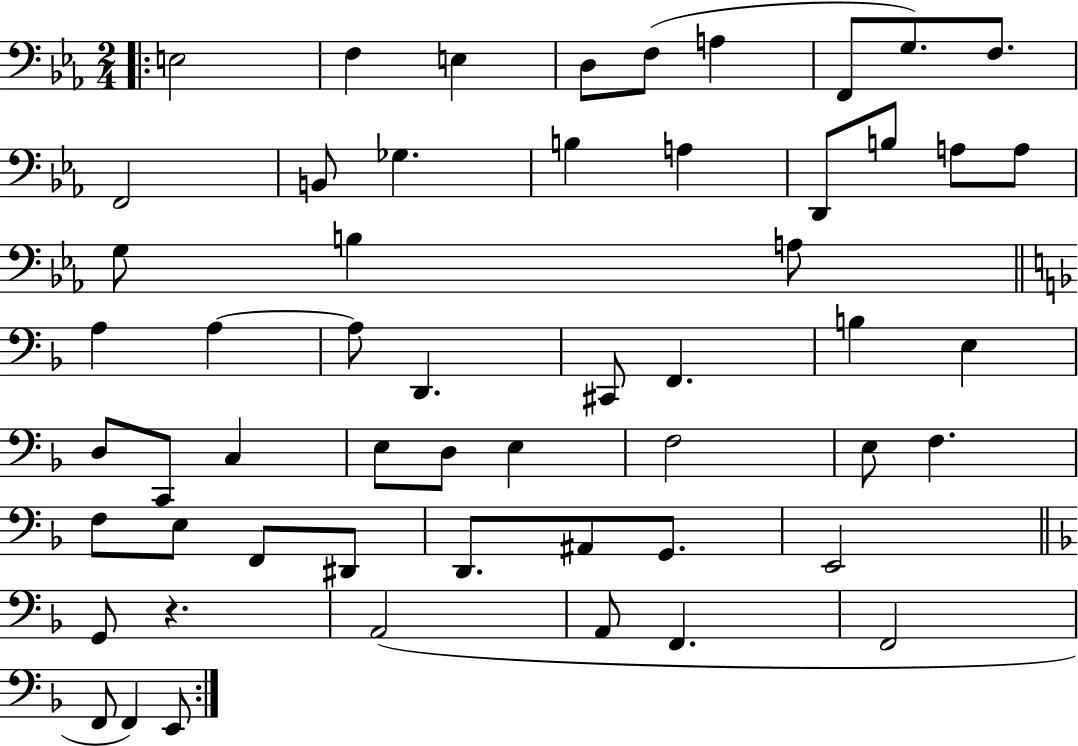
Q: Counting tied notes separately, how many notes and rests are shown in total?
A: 55